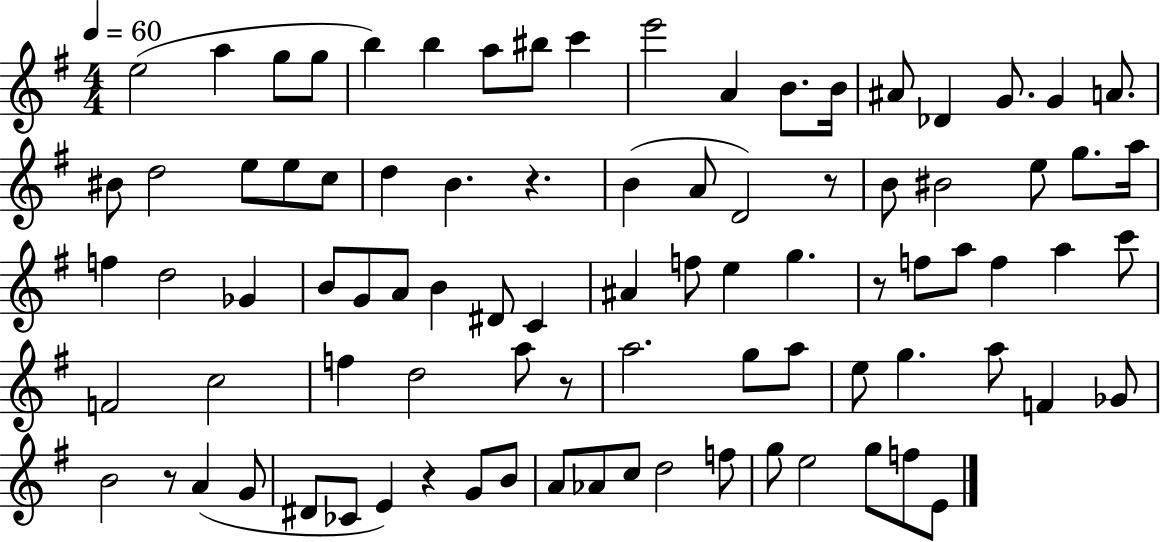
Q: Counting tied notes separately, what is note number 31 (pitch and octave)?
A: E5